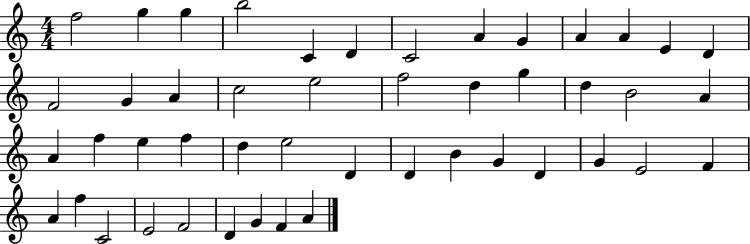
F5/h G5/q G5/q B5/h C4/q D4/q C4/h A4/q G4/q A4/q A4/q E4/q D4/q F4/h G4/q A4/q C5/h E5/h F5/h D5/q G5/q D5/q B4/h A4/q A4/q F5/q E5/q F5/q D5/q E5/h D4/q D4/q B4/q G4/q D4/q G4/q E4/h F4/q A4/q F5/q C4/h E4/h F4/h D4/q G4/q F4/q A4/q